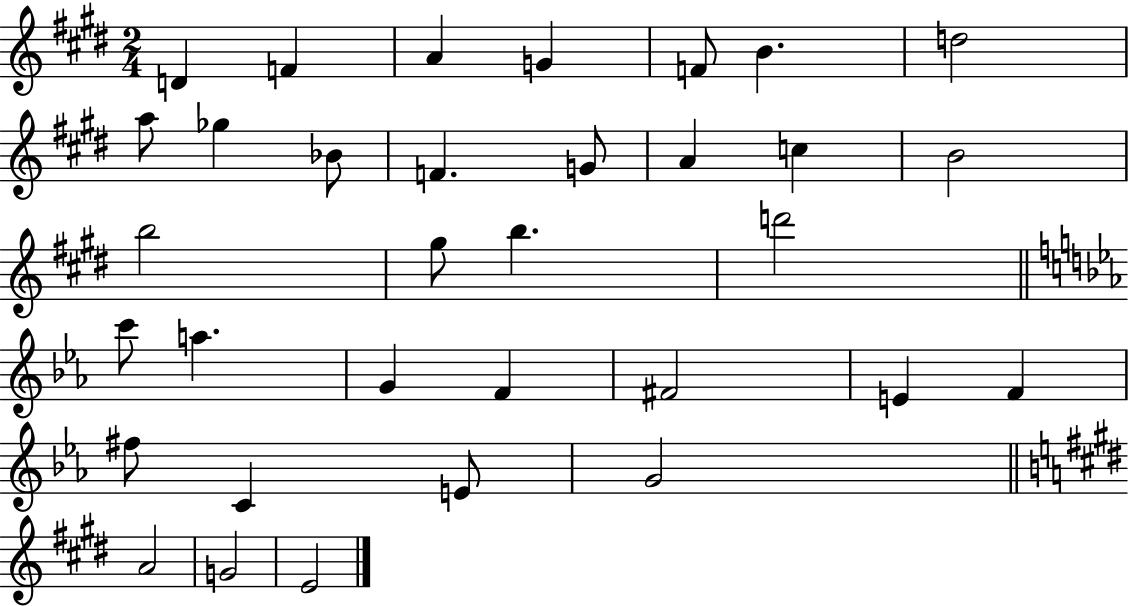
{
  \clef treble
  \numericTimeSignature
  \time 2/4
  \key e \major
  d'4 f'4 | a'4 g'4 | f'8 b'4. | d''2 | \break a''8 ges''4 bes'8 | f'4. g'8 | a'4 c''4 | b'2 | \break b''2 | gis''8 b''4. | d'''2 | \bar "||" \break \key ees \major c'''8 a''4. | g'4 f'4 | fis'2 | e'4 f'4 | \break fis''8 c'4 e'8 | g'2 | \bar "||" \break \key e \major a'2 | g'2 | e'2 | \bar "|."
}